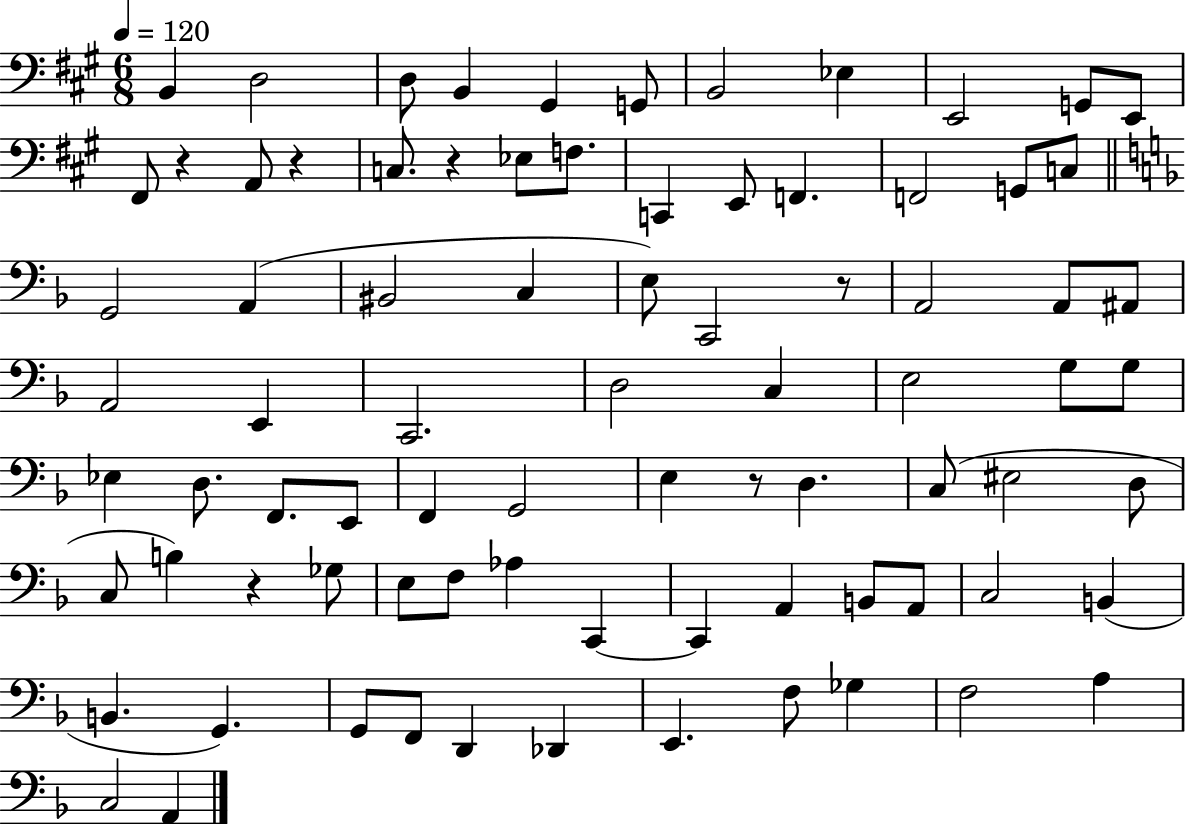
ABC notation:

X:1
T:
M:6/8
L:1/8
Q:1/4=120
K:A clef=bass
B,,2 D,4 | D, B,,2 G,,2 =G,, | B,,4 _E,2 | E,,4 =G,, E,, |
F,, z2 A,, z2 | =C,3/2 z2 _E, =F,3/2 | =C,,2 E,, =F,,3 | =F,,4 =G,, =C, ||
K:Dm clef=bass
G,,4 (A,,2 | ^B,,4 C,2 | E,) C,,4 z | A,,4 A,, ^A,, |
A,,4 E,,2 | C,,6 | D,4 C,2 | E,4 G, G, |
_E,2 D,3/2 F,,3/2 =E,, | F,,2 G,,4 | E,2 z D,3 | (C, ^E,4 D, |
C, =B,2) z2 _G, | E, F, _A,2 C,,2- | C,,2 A,,2 =B,, A,, | C,4 (=B,,2 |
=B,,3 G,,3) | G,, F,, D,,2 _D,,2 | E,,3 F, _G,2 | F,4 A,2 |
C,4 A,,2 |]